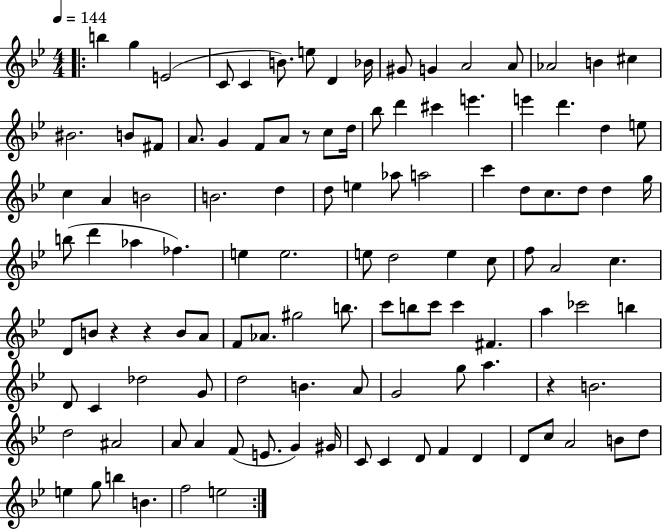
{
  \clef treble
  \numericTimeSignature
  \time 4/4
  \key bes \major
  \tempo 4 = 144
  \repeat volta 2 { \bar ".|:" b''4 g''4 e'2( | c'8 c'4 b'8.) e''8 d'4 bes'16 | gis'8 g'4 a'2 a'8 | aes'2 b'4 cis''4 | \break bis'2. b'8 fis'8 | a'8. g'4 f'8 a'8 r8 c''8 d''16 | bes''8 d'''4 cis'''4 e'''4. | e'''4 d'''4. d''4 e''8 | \break c''4 a'4 b'2 | b'2. d''4 | d''8 e''4 aes''8 a''2 | c'''4 d''8 c''8. d''8 d''4 g''16 | \break b''8( d'''4 aes''4 fes''4.) | e''4 e''2. | e''8 d''2 e''4 c''8 | f''8 a'2 c''4. | \break d'8 b'8 r4 r4 b'8 a'8 | f'8 aes'8. gis''2 b''8. | c'''8 b''8 c'''8 c'''4 fis'4. | a''4 ces'''2 b''4 | \break d'8 c'4 des''2 g'8 | d''2 b'4. a'8 | g'2 g''8 a''4. | r4 b'2. | \break d''2 ais'2 | a'8 a'4 f'8( e'8. g'4) gis'16 | c'8 c'4 d'8 f'4 d'4 | d'8 c''8 a'2 b'8 d''8 | \break e''4 g''8 b''4 b'4. | f''2 e''2 | }
}